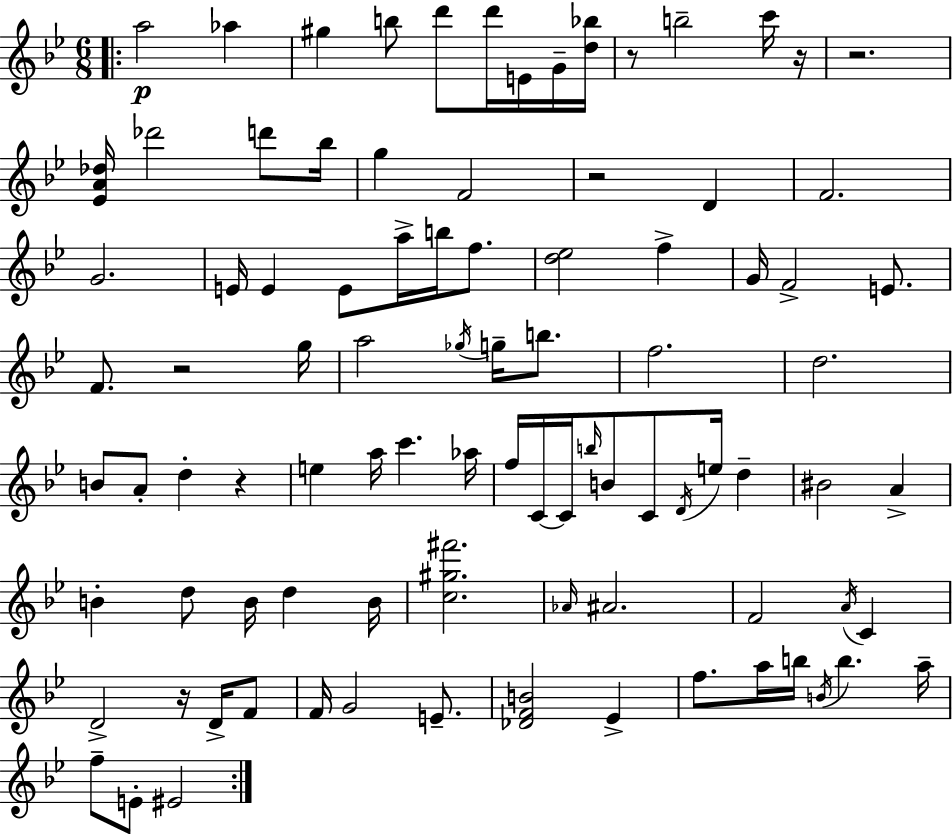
A5/h Ab5/q G#5/q B5/e D6/e D6/s E4/s G4/s [D5,Bb5]/s R/e B5/h C6/s R/s R/h. [Eb4,A4,Db5]/s Db6/h D6/e Bb5/s G5/q F4/h R/h D4/q F4/h. G4/h. E4/s E4/q E4/e A5/s B5/s F5/e. [D5,Eb5]/h F5/q G4/s F4/h E4/e. F4/e. R/h G5/s A5/h {Gb5/s} G5/s B5/e. F5/h. D5/h. B4/e A4/e D5/q R/q E5/q A5/s C6/q. Ab5/s F5/s C4/s C4/s {B5/s} B4/e C4/e {D4/s} E5/s D5/q B#4/h A4/q B4/q D5/e B4/s D5/q B4/s [C5,G#5,F#6]/h. {Ab4/s} A#4/h. F4/h {A4/s} C4/q D4/h R/s D4/s F4/e F4/s G4/h E4/e. [Db4,F4,B4]/h Eb4/q F5/e. A5/s B5/s {B4/s} B5/q. A5/s F5/e E4/e E#4/h